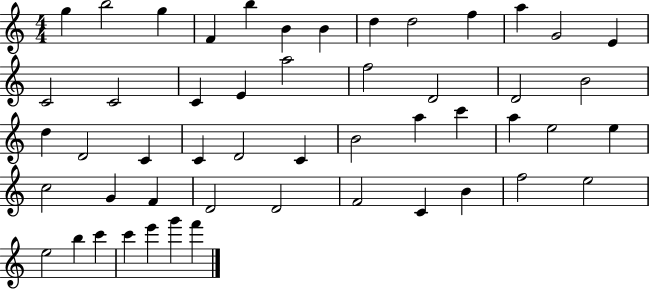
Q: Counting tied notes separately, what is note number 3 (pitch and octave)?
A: G5